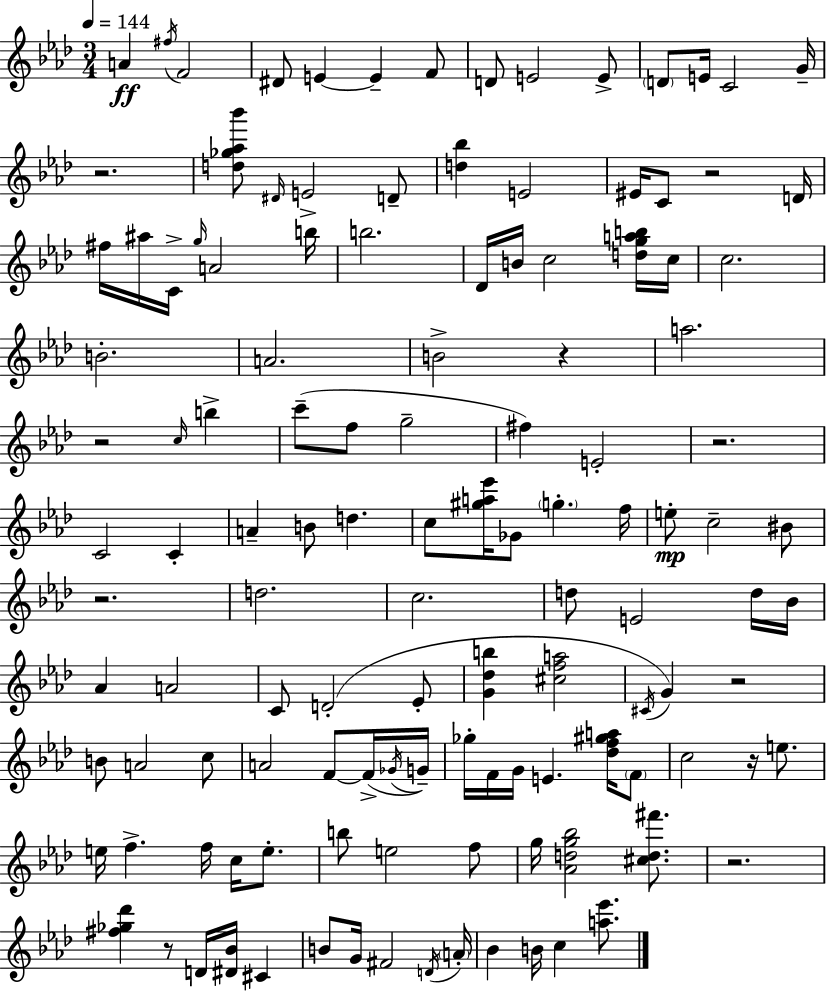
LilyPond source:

{
  \clef treble
  \numericTimeSignature
  \time 3/4
  \key aes \major
  \tempo 4 = 144
  a'4\ff \acciaccatura { fis''16 } f'2 | dis'8 e'4~ e'4-- f'8 | d'8 e'2 e'8-> | \parenthesize d'8 e'16 c'2 g'16-- | \break r2. | <d'' ges'' aes'' bes'''>8 \grace { dis'16 } e'2-> d'8-- | <d'' bes''>4 e'2 | eis'16 c'8 r2 d'16 | \break fis''16 ais''16 c'16-> \grace { g''16 } a'2 b''16 | b''2. | des'16 b'16 c''2 <d'' g'' a'' b''>16 c''16 | c''2. | \break b'2.-. | a'2. | b'2-> r4 | a''2. | \break r2 \grace { c''16 } b''4-> | c'''8--( f''8 g''2-- | fis''4) e'2-. | r2. | \break c'2 c'4-. | a'4-- b'8 d''4. | c''8 <gis'' a'' ees'''>16 ges'8 \parenthesize g''4.-. f''16 | e''8-.\mp c''2-- bis'8 | \break r2. | d''2. | c''2. | d''8 e'2 d''16 bes'16 | \break aes'4 a'2 | c'8 d'2-.( ees'8-. | <g' des'' b''>4 <cis'' f'' a''>2 | \acciaccatura { cis'16 } g'4) r2 | \break b'8 a'2 c''8 | a'2 f'8~ f'16->( \acciaccatura { ges'16 } g'16--) | ges''16-. f'16 g'16 e'4. <des'' f'' gis'' a''>16 \parenthesize f'8 | c''2 r16 e''8. | \break e''16 f''4.-> f''16 c''16 e''8.-. | b''8 e''2 f''8 | g''16 <aes' d'' g'' bes''>2 <cis'' d'' fis'''>8. | r2. | \break <fis'' ges'' des'''>4 r8 d'16 <dis' bes'>16 cis'4 | b'8 g'16 fis'2 \acciaccatura { d'16 } \parenthesize a'16-. | bes'4 b'16 c''4 <a'' ees'''>8. | \bar "|."
}